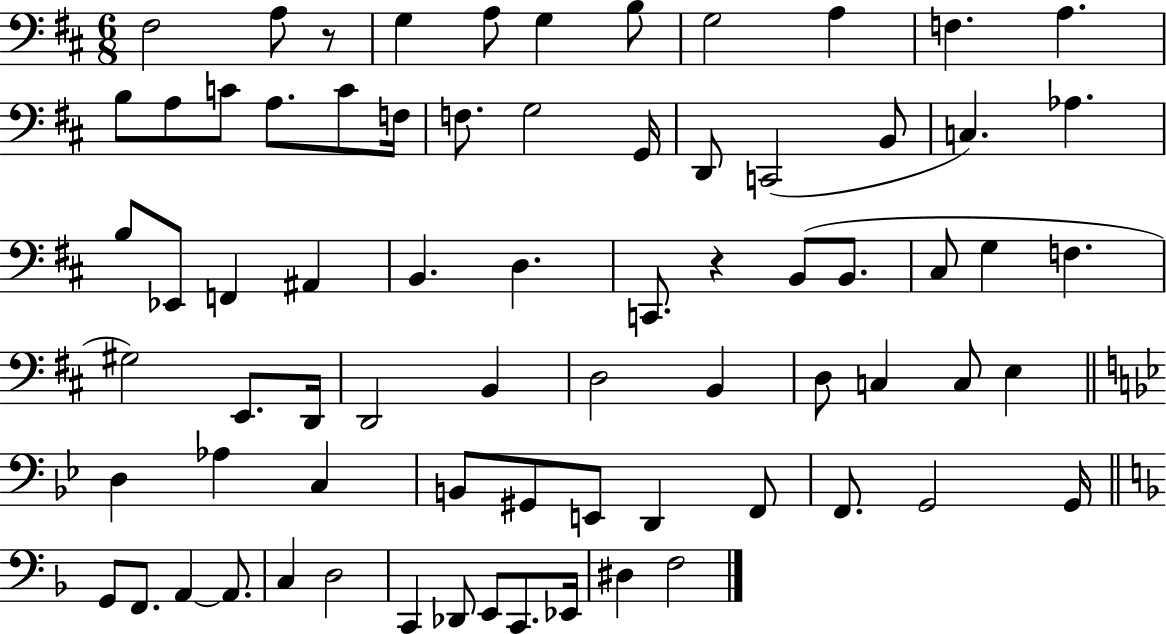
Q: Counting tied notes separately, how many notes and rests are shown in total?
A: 73